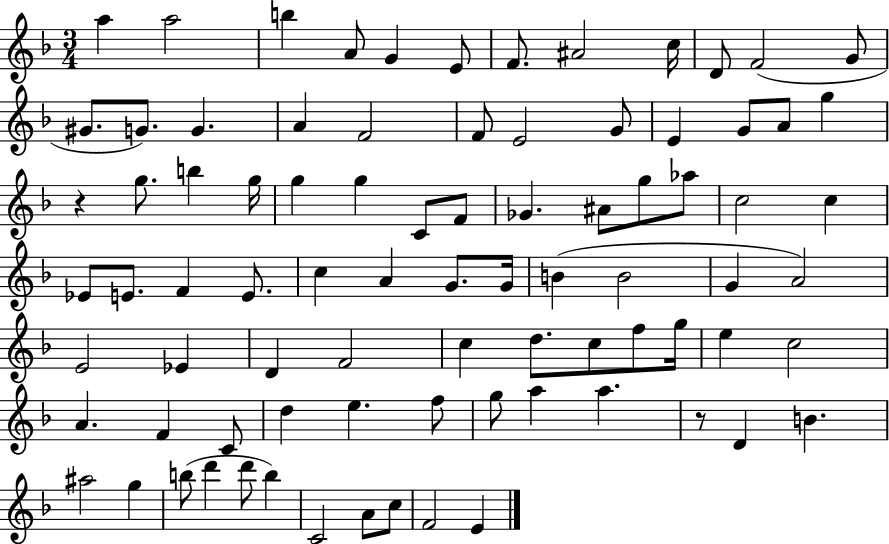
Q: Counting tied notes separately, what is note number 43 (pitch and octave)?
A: A4